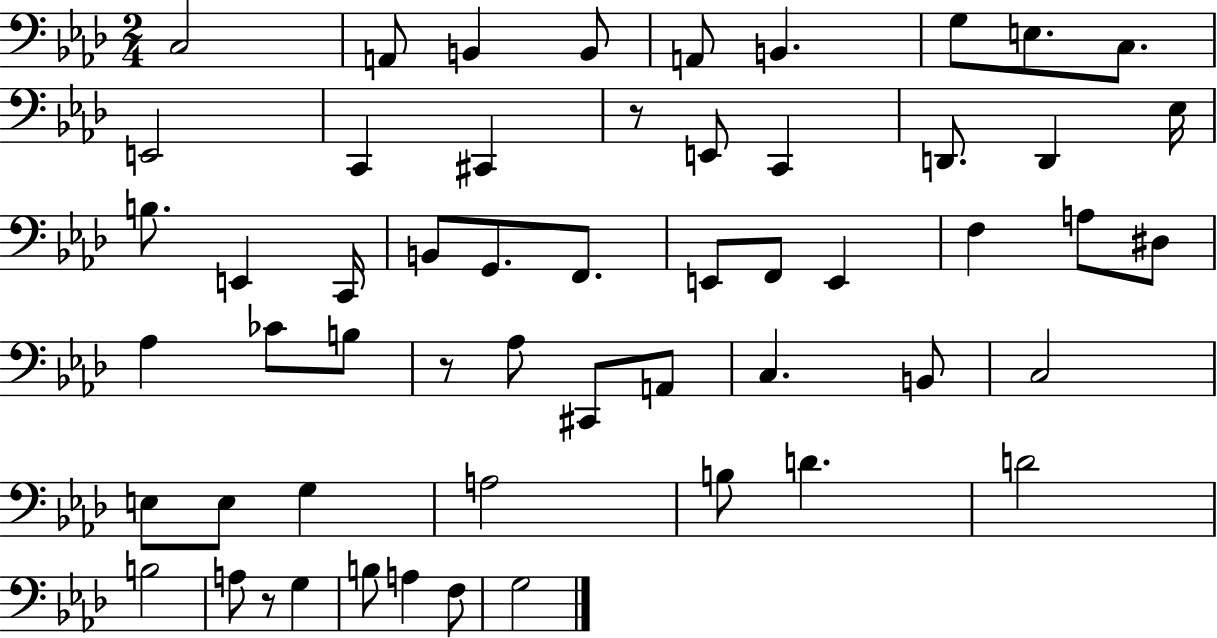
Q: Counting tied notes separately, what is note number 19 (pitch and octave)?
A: E2